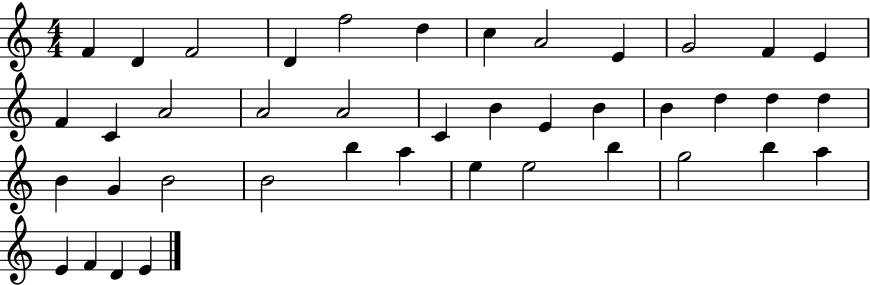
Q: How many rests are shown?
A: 0